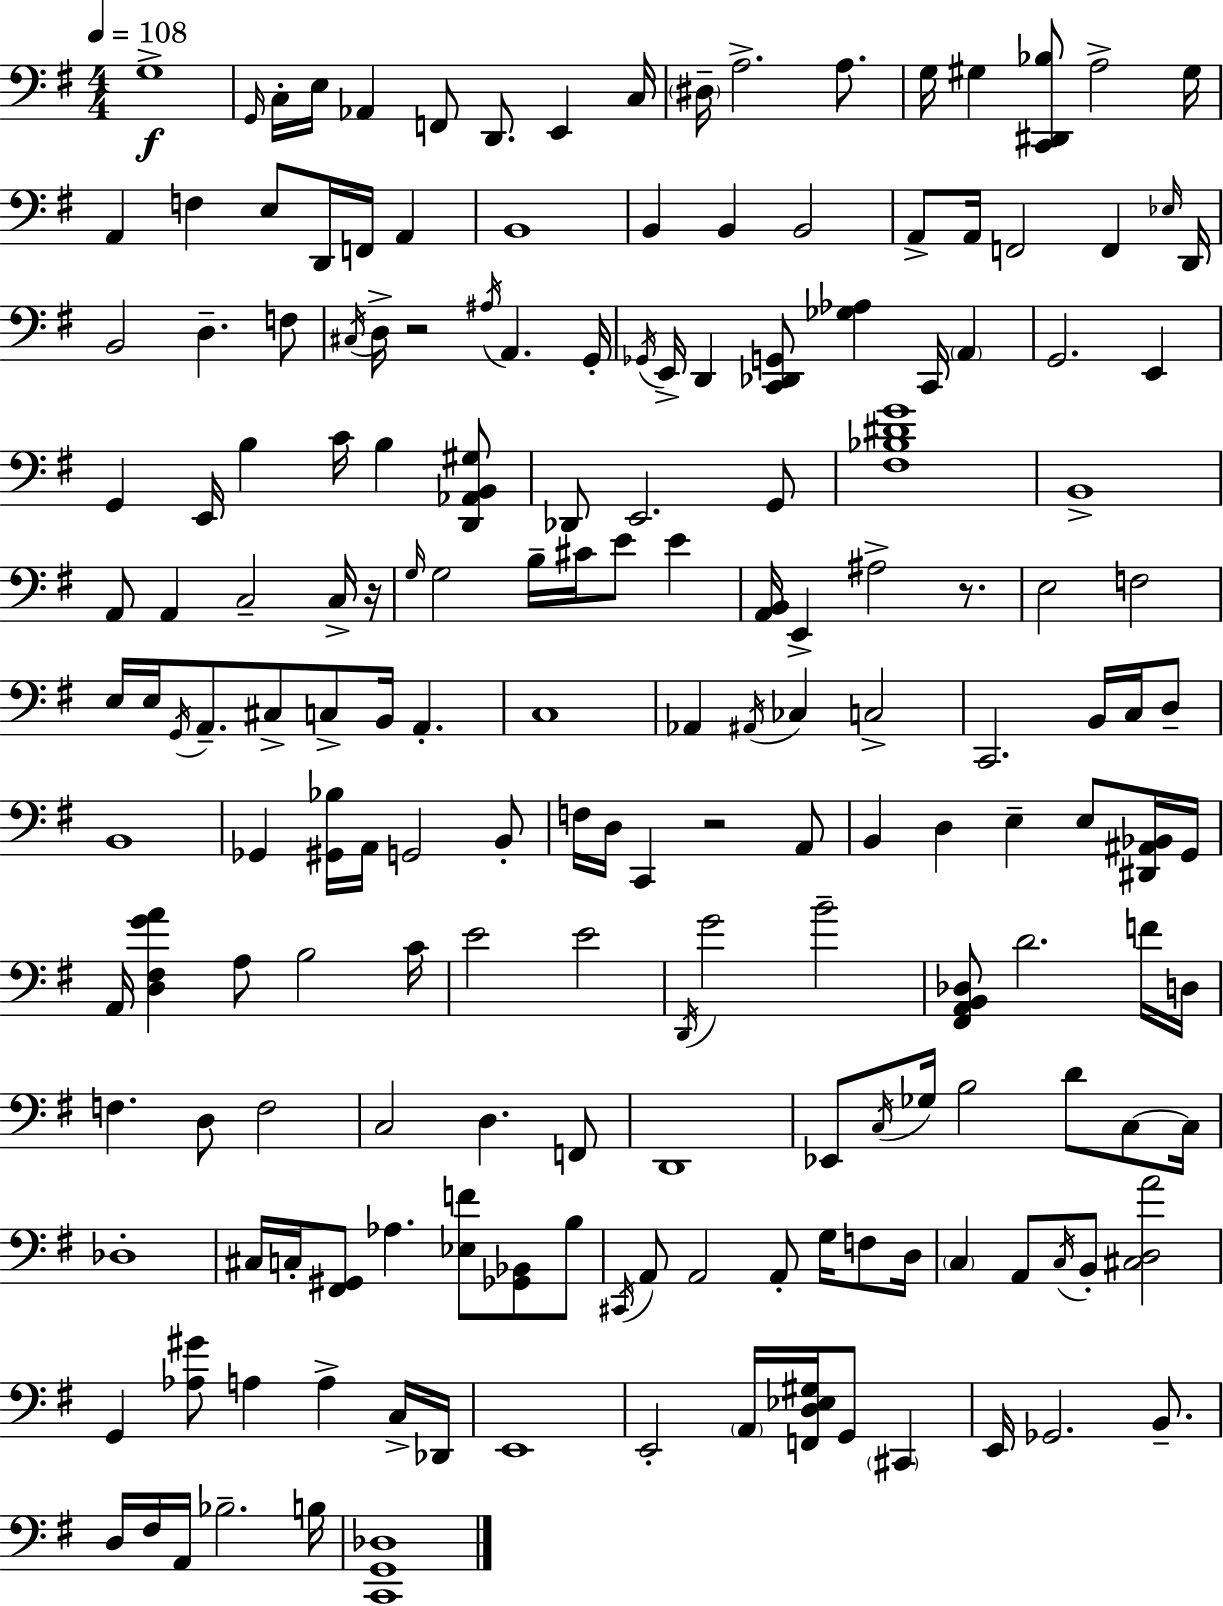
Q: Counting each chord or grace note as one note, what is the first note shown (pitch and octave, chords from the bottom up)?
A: G3